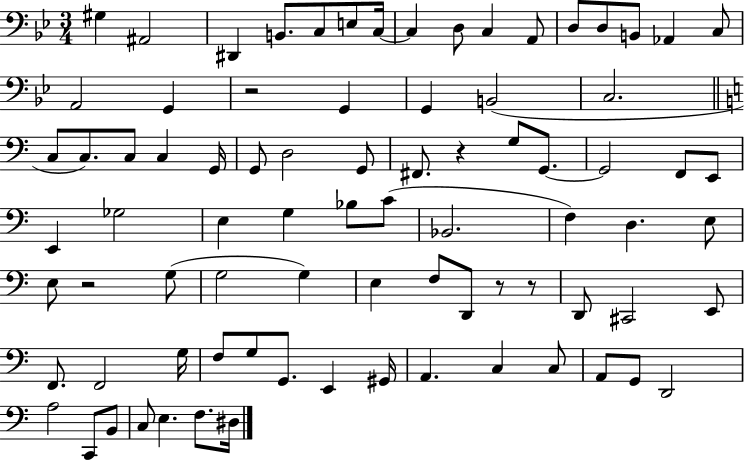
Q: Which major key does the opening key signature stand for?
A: Bb major